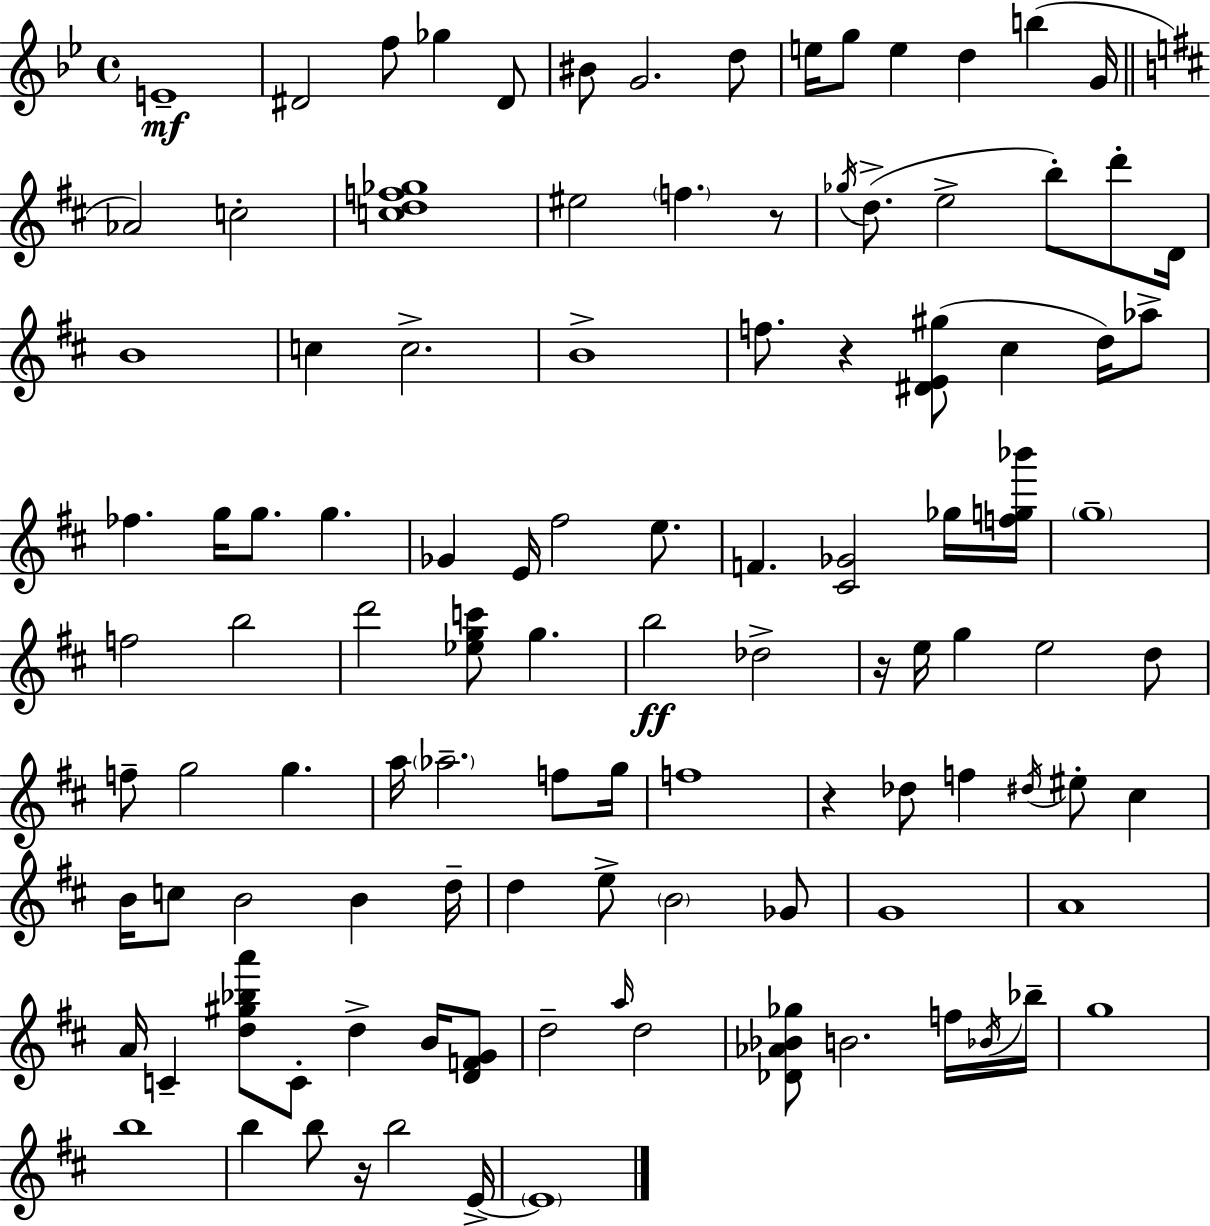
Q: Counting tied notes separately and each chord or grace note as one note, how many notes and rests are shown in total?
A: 109